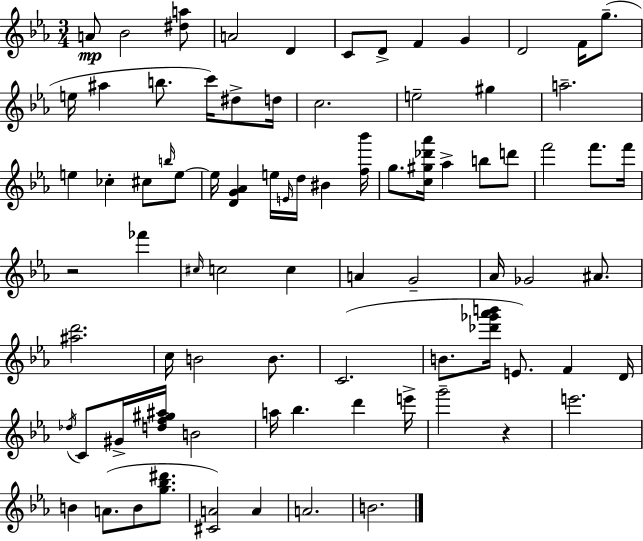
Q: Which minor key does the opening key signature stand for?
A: C minor